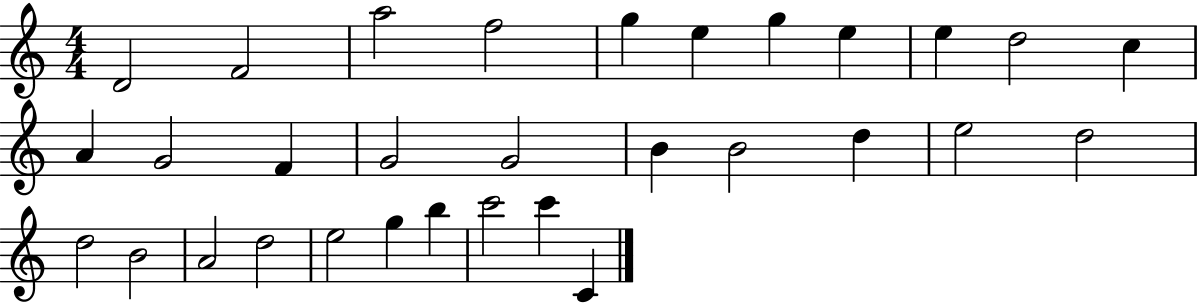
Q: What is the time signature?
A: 4/4